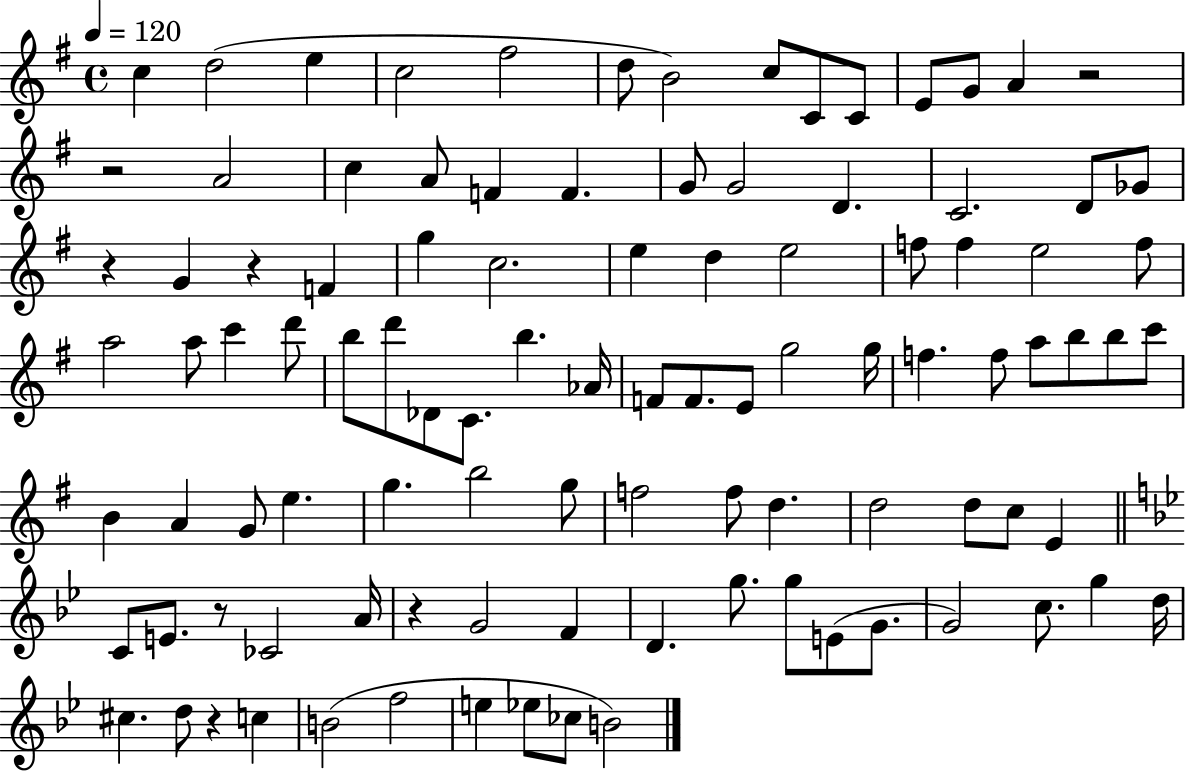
X:1
T:
M:C
L:1/8
Q:1/4=120
K:G
c2 (d4 e2 | c4 f4 | d B4) c C C | E G A2 z4 |
z4 A4 | c2 A =F2 =F3 | G G4 D3 | C6 D _G |
z2 G2 z2 =F2 | g2 c6 | e2 d2 e4 | =f =f2 e4 =f |
a4 a c'2 d' | b d' _D C3/2 b3 _A/2 | =F =F3/2 E g4 g/2 | =f3 =f a b b c' |
B2 A2 G e3 | g3 b4 g | =f4 =f d3 | d4 d c E2 ||
K:Bb
C =E3/2 z _C4 A/2 | z2 G4 F2 | D3 g3/2 g (=E G3/2 | G4) c3/2 g2 d/2 |
^c3 d z2 =c2 | (=B4 f4 | =e2 _e _c =B4) |]